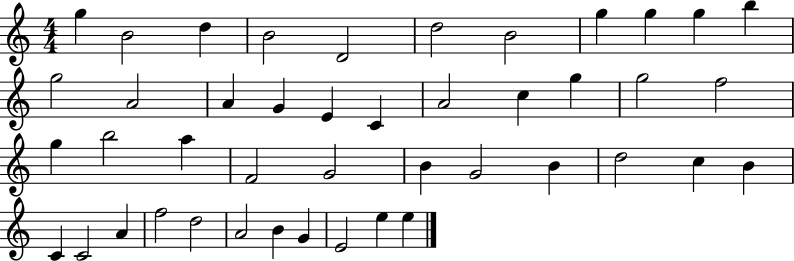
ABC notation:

X:1
T:
M:4/4
L:1/8
K:C
g2 B4 d2 | B4 D4 | d4 B4 | g2 g2 g2 b2 |
g4 A4 | A2 G2 E2 C2 | A4 c2 g2 | g4 f4 |
g2 b4 a2 | F4 G4 | B2 G4 B2 | d4 c2 B2 |
C2 C4 A2 | f4 d4 | A4 B2 G2 | E4 e2 e2 |]